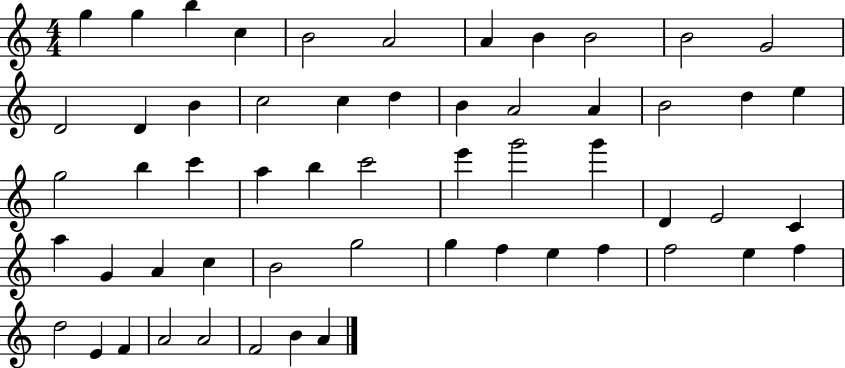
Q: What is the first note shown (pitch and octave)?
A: G5